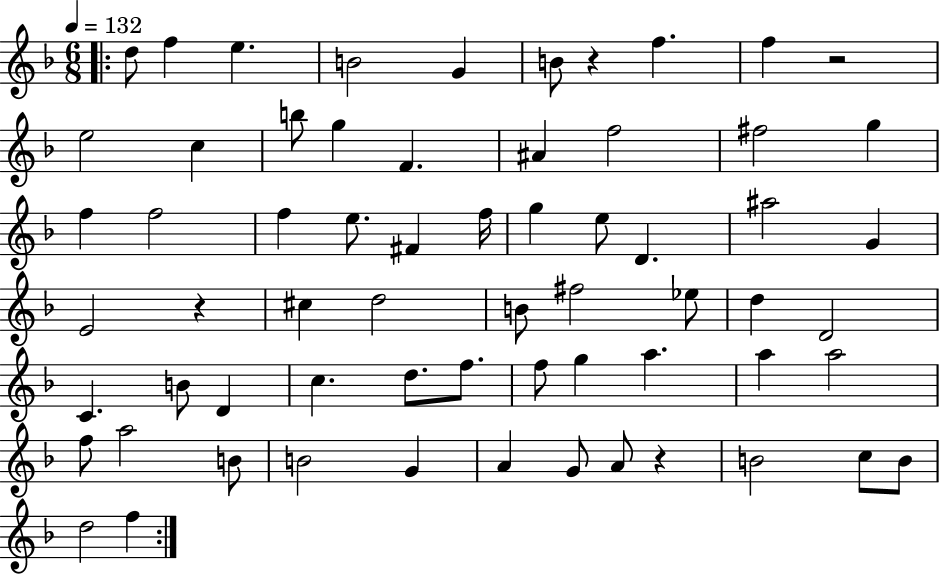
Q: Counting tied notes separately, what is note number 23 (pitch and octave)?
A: F5